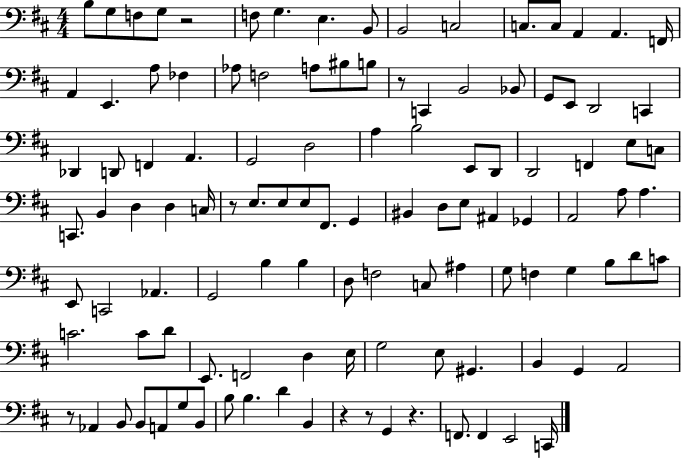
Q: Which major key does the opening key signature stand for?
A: D major